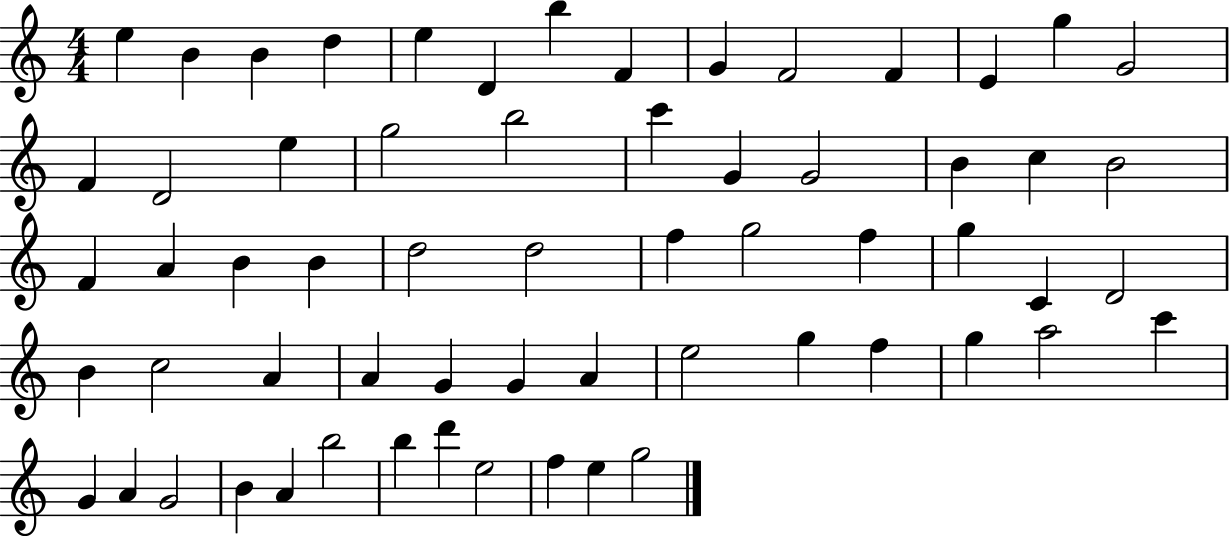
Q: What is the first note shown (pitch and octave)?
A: E5